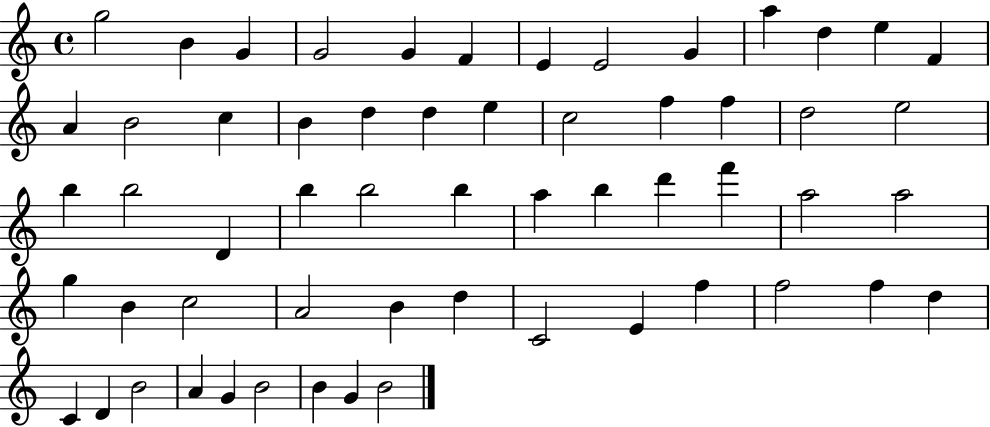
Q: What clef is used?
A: treble